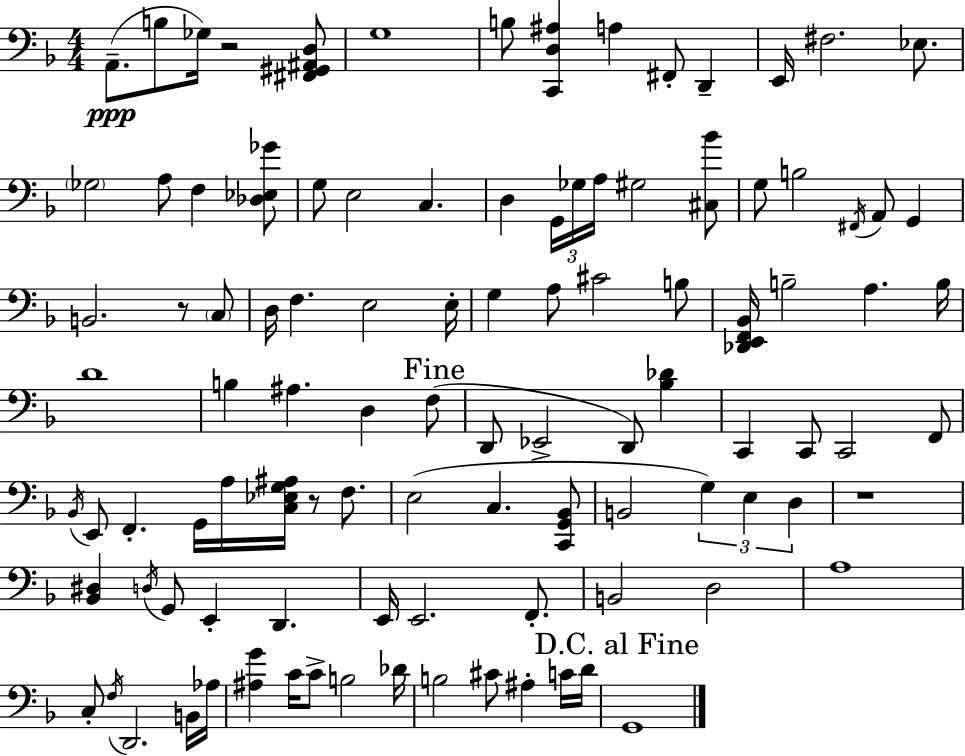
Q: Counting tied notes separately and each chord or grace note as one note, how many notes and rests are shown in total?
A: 103